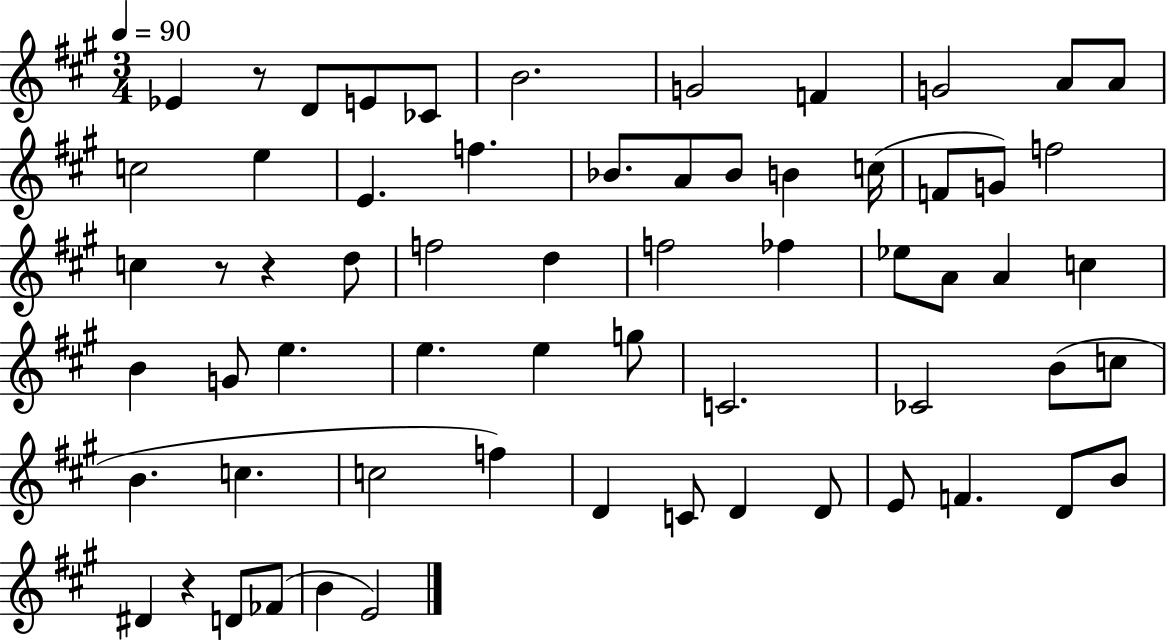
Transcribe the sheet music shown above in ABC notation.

X:1
T:
M:3/4
L:1/8
Q:1/4=90
K:A
_E2 z D =E _C | B6 | =G4 =F2 | =G4 A A |
=c4 e2 | E3 =f3 | _B3/2 A _B =B2 (=c/2 | =F =G) =f4 |
=c2 z z2 d | =f4 d2 | =f4 _f2 | _e A A2 =c2 |
B2 =G e3 | e3 e2 =g | =C6 | _C4 (B =c |
B3 =c3 | =c4 =f2) | D2 =C D2 D | E =F3 D B |
^D2 z2 =D (_F | B2 E4) |]